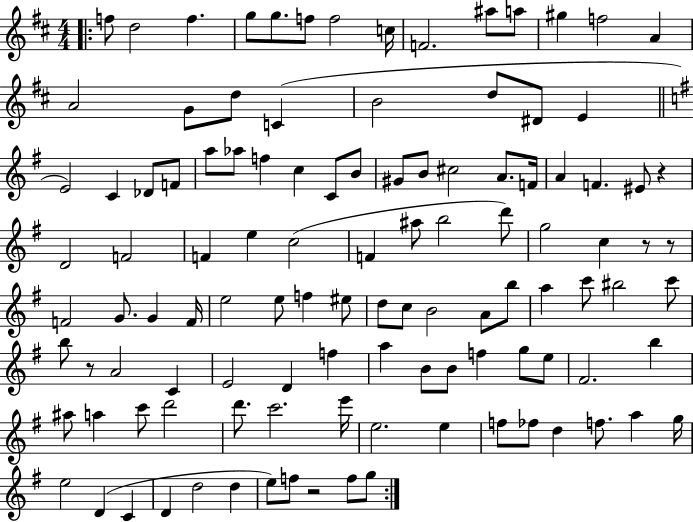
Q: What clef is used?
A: treble